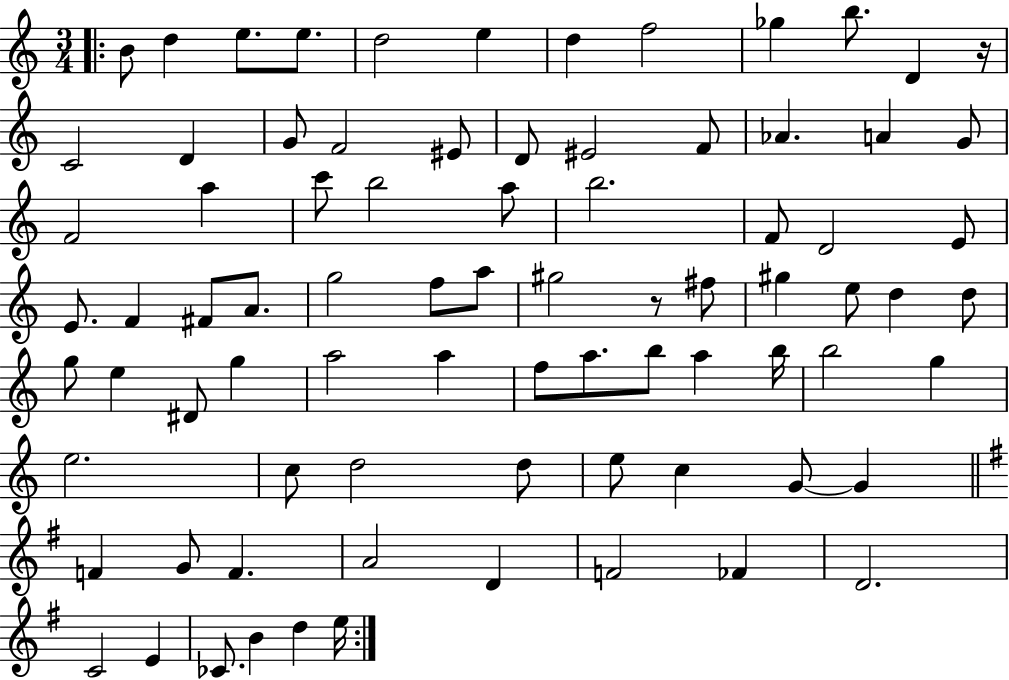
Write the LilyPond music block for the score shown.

{
  \clef treble
  \numericTimeSignature
  \time 3/4
  \key c \major
  \repeat volta 2 { \bar ".|:" b'8 d''4 e''8. e''8. | d''2 e''4 | d''4 f''2 | ges''4 b''8. d'4 r16 | \break c'2 d'4 | g'8 f'2 eis'8 | d'8 eis'2 f'8 | aes'4. a'4 g'8 | \break f'2 a''4 | c'''8 b''2 a''8 | b''2. | f'8 d'2 e'8 | \break e'8. f'4 fis'8 a'8. | g''2 f''8 a''8 | gis''2 r8 fis''8 | gis''4 e''8 d''4 d''8 | \break g''8 e''4 dis'8 g''4 | a''2 a''4 | f''8 a''8. b''8 a''4 b''16 | b''2 g''4 | \break e''2. | c''8 d''2 d''8 | e''8 c''4 g'8~ g'4 | \bar "||" \break \key g \major f'4 g'8 f'4. | a'2 d'4 | f'2 fes'4 | d'2. | \break c'2 e'4 | ces'8. b'4 d''4 e''16 | }
}